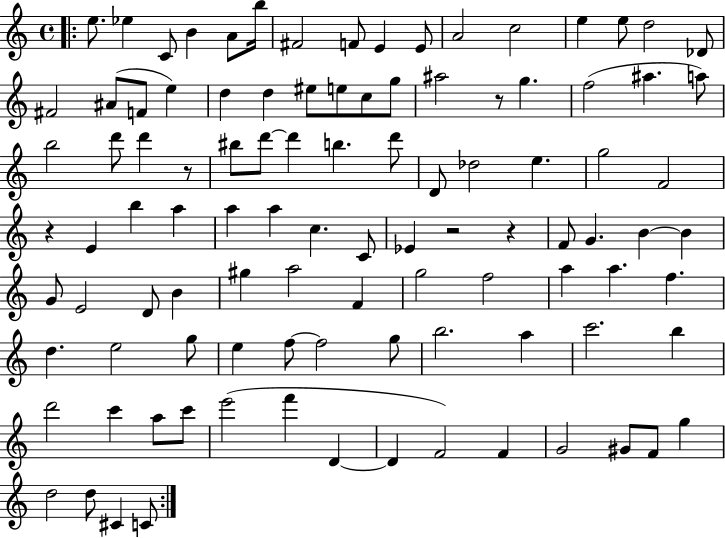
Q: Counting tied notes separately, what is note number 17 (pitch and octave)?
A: F#4